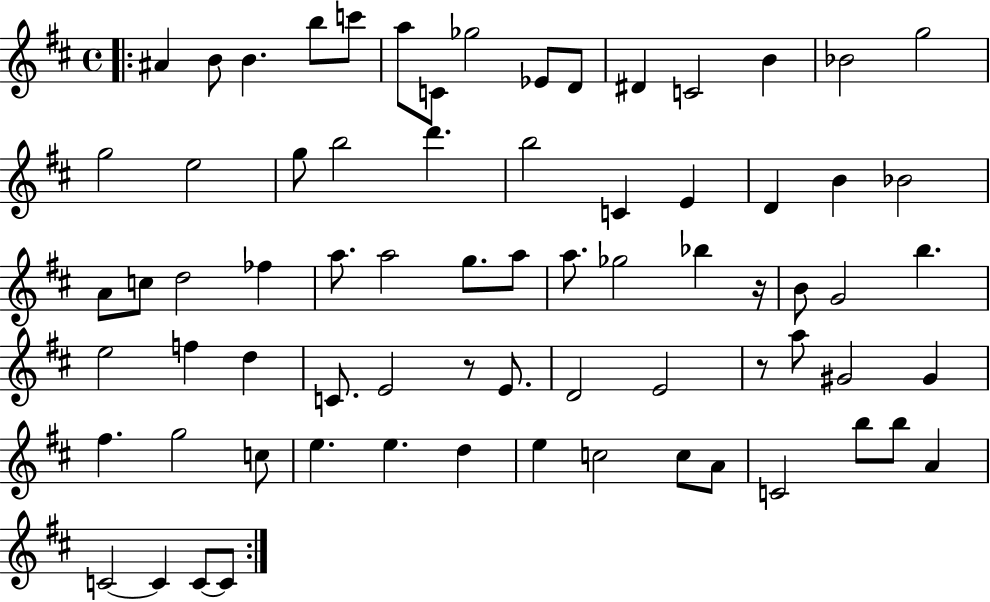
X:1
T:
M:C
L:1/8
K:D
|: ^A2 B B3 b =c' | a =C _g4 _E D | ^D2 =C4 B2 | _B4 g4 |
g4 e4 | g b4 d'3 | b4 =C2 E2 | D2 B2 _B4 |
A =c d4 _f2 | a3/2 a4 g3/2 a | a3/2 _g4 _b2 z/2 | B G4 b3 |
e4 =f2 d2 | =C3/2 E4 z E3/2 | D4 E4 | z a ^G4 ^G2 |
f3 g4 =c | e3 e3 d2 | e2 =c4 =c A | =C4 b b A2 |
=C4- =C2 =C- =C :|